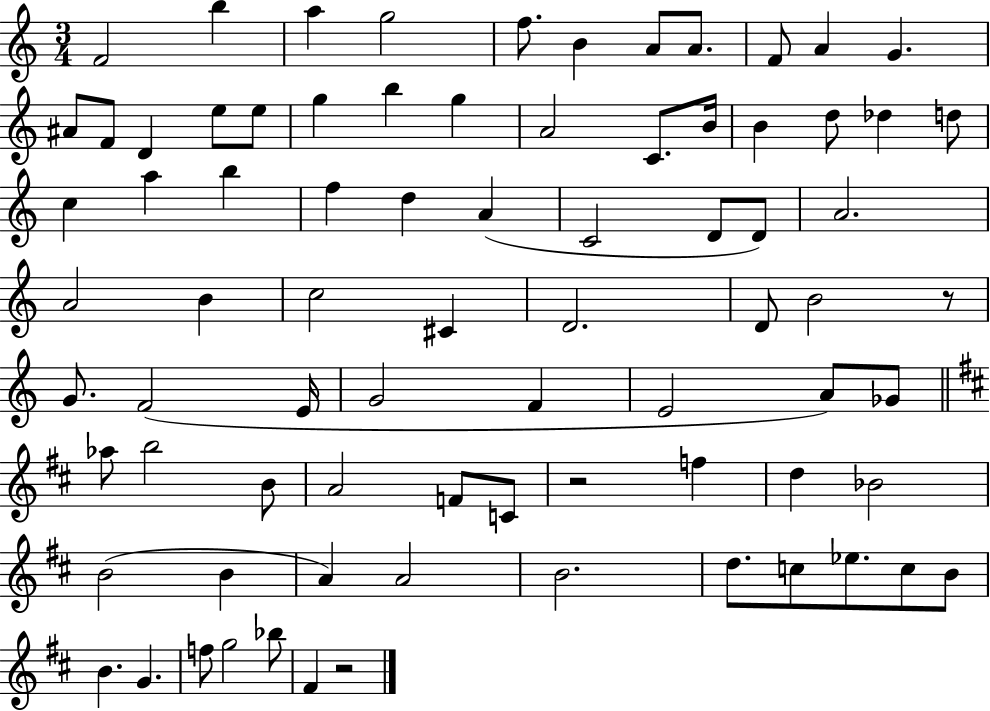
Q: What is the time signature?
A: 3/4